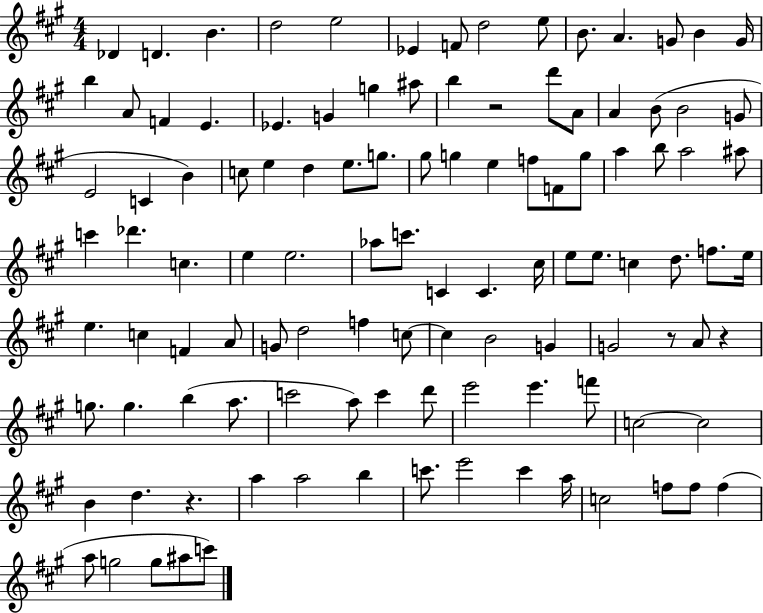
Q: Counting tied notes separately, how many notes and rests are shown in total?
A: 111